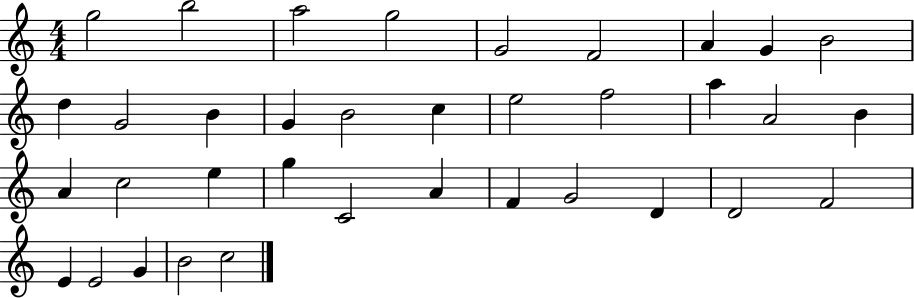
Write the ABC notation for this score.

X:1
T:
M:4/4
L:1/8
K:C
g4 b4 | a4 g4 | G4 F4 | A2 G2 B4 |
d2 G4 B2 | G2 B4 c2 | e4 f4 | a2 A4 B2 |
A2 c4 e2 | g2 C4 A2 | F2 G4 D2 | D4 F4 |
E2 E4 G2 | B4 c4 |]